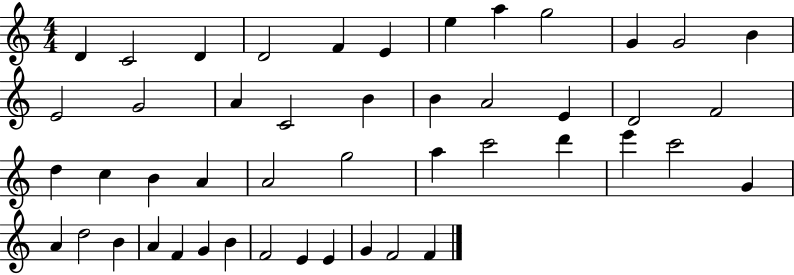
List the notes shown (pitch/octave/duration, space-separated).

D4/q C4/h D4/q D4/h F4/q E4/q E5/q A5/q G5/h G4/q G4/h B4/q E4/h G4/h A4/q C4/h B4/q B4/q A4/h E4/q D4/h F4/h D5/q C5/q B4/q A4/q A4/h G5/h A5/q C6/h D6/q E6/q C6/h G4/q A4/q D5/h B4/q A4/q F4/q G4/q B4/q F4/h E4/q E4/q G4/q F4/h F4/q